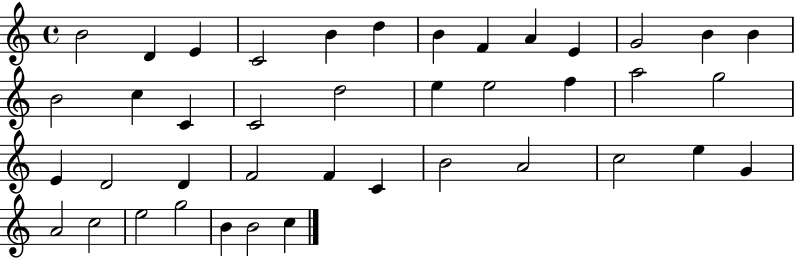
X:1
T:
M:C
L:1/8
K:C
B4 D2 E2 | C4 B2 d2 | B2 F2 A2 E2 | G4 B2 B2 |
B4 c2 C2 | C4 d4 | e2 e4 f2 | a4 g4 |
E2 D4 D2 | F4 F2 C2 | B4 A4 | c4 e2 G2 |
A4 c4 | e4 g4 | B2 B4 c2 |]